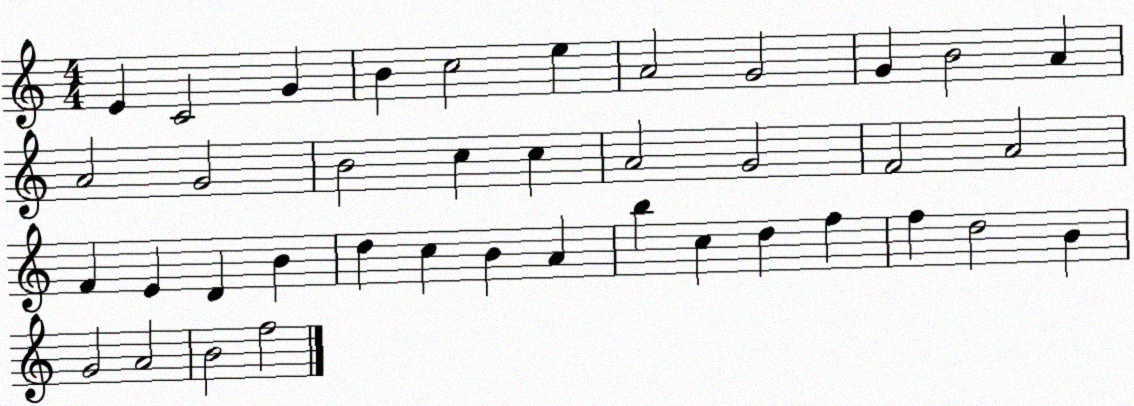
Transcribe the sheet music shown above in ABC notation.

X:1
T:
M:4/4
L:1/8
K:C
E2 C4 G2 | B2 c4 e2 | A4 G4 | G2 B4 A2 |
A4 G4 | B4 c2 c2 | A4 G4 | F4 A4 |
F2 E2 D2 B2 | d2 c2 B2 A2 | b2 c2 d2 f2 | f2 d4 B2 |
G4 A4 | B4 f4 |]